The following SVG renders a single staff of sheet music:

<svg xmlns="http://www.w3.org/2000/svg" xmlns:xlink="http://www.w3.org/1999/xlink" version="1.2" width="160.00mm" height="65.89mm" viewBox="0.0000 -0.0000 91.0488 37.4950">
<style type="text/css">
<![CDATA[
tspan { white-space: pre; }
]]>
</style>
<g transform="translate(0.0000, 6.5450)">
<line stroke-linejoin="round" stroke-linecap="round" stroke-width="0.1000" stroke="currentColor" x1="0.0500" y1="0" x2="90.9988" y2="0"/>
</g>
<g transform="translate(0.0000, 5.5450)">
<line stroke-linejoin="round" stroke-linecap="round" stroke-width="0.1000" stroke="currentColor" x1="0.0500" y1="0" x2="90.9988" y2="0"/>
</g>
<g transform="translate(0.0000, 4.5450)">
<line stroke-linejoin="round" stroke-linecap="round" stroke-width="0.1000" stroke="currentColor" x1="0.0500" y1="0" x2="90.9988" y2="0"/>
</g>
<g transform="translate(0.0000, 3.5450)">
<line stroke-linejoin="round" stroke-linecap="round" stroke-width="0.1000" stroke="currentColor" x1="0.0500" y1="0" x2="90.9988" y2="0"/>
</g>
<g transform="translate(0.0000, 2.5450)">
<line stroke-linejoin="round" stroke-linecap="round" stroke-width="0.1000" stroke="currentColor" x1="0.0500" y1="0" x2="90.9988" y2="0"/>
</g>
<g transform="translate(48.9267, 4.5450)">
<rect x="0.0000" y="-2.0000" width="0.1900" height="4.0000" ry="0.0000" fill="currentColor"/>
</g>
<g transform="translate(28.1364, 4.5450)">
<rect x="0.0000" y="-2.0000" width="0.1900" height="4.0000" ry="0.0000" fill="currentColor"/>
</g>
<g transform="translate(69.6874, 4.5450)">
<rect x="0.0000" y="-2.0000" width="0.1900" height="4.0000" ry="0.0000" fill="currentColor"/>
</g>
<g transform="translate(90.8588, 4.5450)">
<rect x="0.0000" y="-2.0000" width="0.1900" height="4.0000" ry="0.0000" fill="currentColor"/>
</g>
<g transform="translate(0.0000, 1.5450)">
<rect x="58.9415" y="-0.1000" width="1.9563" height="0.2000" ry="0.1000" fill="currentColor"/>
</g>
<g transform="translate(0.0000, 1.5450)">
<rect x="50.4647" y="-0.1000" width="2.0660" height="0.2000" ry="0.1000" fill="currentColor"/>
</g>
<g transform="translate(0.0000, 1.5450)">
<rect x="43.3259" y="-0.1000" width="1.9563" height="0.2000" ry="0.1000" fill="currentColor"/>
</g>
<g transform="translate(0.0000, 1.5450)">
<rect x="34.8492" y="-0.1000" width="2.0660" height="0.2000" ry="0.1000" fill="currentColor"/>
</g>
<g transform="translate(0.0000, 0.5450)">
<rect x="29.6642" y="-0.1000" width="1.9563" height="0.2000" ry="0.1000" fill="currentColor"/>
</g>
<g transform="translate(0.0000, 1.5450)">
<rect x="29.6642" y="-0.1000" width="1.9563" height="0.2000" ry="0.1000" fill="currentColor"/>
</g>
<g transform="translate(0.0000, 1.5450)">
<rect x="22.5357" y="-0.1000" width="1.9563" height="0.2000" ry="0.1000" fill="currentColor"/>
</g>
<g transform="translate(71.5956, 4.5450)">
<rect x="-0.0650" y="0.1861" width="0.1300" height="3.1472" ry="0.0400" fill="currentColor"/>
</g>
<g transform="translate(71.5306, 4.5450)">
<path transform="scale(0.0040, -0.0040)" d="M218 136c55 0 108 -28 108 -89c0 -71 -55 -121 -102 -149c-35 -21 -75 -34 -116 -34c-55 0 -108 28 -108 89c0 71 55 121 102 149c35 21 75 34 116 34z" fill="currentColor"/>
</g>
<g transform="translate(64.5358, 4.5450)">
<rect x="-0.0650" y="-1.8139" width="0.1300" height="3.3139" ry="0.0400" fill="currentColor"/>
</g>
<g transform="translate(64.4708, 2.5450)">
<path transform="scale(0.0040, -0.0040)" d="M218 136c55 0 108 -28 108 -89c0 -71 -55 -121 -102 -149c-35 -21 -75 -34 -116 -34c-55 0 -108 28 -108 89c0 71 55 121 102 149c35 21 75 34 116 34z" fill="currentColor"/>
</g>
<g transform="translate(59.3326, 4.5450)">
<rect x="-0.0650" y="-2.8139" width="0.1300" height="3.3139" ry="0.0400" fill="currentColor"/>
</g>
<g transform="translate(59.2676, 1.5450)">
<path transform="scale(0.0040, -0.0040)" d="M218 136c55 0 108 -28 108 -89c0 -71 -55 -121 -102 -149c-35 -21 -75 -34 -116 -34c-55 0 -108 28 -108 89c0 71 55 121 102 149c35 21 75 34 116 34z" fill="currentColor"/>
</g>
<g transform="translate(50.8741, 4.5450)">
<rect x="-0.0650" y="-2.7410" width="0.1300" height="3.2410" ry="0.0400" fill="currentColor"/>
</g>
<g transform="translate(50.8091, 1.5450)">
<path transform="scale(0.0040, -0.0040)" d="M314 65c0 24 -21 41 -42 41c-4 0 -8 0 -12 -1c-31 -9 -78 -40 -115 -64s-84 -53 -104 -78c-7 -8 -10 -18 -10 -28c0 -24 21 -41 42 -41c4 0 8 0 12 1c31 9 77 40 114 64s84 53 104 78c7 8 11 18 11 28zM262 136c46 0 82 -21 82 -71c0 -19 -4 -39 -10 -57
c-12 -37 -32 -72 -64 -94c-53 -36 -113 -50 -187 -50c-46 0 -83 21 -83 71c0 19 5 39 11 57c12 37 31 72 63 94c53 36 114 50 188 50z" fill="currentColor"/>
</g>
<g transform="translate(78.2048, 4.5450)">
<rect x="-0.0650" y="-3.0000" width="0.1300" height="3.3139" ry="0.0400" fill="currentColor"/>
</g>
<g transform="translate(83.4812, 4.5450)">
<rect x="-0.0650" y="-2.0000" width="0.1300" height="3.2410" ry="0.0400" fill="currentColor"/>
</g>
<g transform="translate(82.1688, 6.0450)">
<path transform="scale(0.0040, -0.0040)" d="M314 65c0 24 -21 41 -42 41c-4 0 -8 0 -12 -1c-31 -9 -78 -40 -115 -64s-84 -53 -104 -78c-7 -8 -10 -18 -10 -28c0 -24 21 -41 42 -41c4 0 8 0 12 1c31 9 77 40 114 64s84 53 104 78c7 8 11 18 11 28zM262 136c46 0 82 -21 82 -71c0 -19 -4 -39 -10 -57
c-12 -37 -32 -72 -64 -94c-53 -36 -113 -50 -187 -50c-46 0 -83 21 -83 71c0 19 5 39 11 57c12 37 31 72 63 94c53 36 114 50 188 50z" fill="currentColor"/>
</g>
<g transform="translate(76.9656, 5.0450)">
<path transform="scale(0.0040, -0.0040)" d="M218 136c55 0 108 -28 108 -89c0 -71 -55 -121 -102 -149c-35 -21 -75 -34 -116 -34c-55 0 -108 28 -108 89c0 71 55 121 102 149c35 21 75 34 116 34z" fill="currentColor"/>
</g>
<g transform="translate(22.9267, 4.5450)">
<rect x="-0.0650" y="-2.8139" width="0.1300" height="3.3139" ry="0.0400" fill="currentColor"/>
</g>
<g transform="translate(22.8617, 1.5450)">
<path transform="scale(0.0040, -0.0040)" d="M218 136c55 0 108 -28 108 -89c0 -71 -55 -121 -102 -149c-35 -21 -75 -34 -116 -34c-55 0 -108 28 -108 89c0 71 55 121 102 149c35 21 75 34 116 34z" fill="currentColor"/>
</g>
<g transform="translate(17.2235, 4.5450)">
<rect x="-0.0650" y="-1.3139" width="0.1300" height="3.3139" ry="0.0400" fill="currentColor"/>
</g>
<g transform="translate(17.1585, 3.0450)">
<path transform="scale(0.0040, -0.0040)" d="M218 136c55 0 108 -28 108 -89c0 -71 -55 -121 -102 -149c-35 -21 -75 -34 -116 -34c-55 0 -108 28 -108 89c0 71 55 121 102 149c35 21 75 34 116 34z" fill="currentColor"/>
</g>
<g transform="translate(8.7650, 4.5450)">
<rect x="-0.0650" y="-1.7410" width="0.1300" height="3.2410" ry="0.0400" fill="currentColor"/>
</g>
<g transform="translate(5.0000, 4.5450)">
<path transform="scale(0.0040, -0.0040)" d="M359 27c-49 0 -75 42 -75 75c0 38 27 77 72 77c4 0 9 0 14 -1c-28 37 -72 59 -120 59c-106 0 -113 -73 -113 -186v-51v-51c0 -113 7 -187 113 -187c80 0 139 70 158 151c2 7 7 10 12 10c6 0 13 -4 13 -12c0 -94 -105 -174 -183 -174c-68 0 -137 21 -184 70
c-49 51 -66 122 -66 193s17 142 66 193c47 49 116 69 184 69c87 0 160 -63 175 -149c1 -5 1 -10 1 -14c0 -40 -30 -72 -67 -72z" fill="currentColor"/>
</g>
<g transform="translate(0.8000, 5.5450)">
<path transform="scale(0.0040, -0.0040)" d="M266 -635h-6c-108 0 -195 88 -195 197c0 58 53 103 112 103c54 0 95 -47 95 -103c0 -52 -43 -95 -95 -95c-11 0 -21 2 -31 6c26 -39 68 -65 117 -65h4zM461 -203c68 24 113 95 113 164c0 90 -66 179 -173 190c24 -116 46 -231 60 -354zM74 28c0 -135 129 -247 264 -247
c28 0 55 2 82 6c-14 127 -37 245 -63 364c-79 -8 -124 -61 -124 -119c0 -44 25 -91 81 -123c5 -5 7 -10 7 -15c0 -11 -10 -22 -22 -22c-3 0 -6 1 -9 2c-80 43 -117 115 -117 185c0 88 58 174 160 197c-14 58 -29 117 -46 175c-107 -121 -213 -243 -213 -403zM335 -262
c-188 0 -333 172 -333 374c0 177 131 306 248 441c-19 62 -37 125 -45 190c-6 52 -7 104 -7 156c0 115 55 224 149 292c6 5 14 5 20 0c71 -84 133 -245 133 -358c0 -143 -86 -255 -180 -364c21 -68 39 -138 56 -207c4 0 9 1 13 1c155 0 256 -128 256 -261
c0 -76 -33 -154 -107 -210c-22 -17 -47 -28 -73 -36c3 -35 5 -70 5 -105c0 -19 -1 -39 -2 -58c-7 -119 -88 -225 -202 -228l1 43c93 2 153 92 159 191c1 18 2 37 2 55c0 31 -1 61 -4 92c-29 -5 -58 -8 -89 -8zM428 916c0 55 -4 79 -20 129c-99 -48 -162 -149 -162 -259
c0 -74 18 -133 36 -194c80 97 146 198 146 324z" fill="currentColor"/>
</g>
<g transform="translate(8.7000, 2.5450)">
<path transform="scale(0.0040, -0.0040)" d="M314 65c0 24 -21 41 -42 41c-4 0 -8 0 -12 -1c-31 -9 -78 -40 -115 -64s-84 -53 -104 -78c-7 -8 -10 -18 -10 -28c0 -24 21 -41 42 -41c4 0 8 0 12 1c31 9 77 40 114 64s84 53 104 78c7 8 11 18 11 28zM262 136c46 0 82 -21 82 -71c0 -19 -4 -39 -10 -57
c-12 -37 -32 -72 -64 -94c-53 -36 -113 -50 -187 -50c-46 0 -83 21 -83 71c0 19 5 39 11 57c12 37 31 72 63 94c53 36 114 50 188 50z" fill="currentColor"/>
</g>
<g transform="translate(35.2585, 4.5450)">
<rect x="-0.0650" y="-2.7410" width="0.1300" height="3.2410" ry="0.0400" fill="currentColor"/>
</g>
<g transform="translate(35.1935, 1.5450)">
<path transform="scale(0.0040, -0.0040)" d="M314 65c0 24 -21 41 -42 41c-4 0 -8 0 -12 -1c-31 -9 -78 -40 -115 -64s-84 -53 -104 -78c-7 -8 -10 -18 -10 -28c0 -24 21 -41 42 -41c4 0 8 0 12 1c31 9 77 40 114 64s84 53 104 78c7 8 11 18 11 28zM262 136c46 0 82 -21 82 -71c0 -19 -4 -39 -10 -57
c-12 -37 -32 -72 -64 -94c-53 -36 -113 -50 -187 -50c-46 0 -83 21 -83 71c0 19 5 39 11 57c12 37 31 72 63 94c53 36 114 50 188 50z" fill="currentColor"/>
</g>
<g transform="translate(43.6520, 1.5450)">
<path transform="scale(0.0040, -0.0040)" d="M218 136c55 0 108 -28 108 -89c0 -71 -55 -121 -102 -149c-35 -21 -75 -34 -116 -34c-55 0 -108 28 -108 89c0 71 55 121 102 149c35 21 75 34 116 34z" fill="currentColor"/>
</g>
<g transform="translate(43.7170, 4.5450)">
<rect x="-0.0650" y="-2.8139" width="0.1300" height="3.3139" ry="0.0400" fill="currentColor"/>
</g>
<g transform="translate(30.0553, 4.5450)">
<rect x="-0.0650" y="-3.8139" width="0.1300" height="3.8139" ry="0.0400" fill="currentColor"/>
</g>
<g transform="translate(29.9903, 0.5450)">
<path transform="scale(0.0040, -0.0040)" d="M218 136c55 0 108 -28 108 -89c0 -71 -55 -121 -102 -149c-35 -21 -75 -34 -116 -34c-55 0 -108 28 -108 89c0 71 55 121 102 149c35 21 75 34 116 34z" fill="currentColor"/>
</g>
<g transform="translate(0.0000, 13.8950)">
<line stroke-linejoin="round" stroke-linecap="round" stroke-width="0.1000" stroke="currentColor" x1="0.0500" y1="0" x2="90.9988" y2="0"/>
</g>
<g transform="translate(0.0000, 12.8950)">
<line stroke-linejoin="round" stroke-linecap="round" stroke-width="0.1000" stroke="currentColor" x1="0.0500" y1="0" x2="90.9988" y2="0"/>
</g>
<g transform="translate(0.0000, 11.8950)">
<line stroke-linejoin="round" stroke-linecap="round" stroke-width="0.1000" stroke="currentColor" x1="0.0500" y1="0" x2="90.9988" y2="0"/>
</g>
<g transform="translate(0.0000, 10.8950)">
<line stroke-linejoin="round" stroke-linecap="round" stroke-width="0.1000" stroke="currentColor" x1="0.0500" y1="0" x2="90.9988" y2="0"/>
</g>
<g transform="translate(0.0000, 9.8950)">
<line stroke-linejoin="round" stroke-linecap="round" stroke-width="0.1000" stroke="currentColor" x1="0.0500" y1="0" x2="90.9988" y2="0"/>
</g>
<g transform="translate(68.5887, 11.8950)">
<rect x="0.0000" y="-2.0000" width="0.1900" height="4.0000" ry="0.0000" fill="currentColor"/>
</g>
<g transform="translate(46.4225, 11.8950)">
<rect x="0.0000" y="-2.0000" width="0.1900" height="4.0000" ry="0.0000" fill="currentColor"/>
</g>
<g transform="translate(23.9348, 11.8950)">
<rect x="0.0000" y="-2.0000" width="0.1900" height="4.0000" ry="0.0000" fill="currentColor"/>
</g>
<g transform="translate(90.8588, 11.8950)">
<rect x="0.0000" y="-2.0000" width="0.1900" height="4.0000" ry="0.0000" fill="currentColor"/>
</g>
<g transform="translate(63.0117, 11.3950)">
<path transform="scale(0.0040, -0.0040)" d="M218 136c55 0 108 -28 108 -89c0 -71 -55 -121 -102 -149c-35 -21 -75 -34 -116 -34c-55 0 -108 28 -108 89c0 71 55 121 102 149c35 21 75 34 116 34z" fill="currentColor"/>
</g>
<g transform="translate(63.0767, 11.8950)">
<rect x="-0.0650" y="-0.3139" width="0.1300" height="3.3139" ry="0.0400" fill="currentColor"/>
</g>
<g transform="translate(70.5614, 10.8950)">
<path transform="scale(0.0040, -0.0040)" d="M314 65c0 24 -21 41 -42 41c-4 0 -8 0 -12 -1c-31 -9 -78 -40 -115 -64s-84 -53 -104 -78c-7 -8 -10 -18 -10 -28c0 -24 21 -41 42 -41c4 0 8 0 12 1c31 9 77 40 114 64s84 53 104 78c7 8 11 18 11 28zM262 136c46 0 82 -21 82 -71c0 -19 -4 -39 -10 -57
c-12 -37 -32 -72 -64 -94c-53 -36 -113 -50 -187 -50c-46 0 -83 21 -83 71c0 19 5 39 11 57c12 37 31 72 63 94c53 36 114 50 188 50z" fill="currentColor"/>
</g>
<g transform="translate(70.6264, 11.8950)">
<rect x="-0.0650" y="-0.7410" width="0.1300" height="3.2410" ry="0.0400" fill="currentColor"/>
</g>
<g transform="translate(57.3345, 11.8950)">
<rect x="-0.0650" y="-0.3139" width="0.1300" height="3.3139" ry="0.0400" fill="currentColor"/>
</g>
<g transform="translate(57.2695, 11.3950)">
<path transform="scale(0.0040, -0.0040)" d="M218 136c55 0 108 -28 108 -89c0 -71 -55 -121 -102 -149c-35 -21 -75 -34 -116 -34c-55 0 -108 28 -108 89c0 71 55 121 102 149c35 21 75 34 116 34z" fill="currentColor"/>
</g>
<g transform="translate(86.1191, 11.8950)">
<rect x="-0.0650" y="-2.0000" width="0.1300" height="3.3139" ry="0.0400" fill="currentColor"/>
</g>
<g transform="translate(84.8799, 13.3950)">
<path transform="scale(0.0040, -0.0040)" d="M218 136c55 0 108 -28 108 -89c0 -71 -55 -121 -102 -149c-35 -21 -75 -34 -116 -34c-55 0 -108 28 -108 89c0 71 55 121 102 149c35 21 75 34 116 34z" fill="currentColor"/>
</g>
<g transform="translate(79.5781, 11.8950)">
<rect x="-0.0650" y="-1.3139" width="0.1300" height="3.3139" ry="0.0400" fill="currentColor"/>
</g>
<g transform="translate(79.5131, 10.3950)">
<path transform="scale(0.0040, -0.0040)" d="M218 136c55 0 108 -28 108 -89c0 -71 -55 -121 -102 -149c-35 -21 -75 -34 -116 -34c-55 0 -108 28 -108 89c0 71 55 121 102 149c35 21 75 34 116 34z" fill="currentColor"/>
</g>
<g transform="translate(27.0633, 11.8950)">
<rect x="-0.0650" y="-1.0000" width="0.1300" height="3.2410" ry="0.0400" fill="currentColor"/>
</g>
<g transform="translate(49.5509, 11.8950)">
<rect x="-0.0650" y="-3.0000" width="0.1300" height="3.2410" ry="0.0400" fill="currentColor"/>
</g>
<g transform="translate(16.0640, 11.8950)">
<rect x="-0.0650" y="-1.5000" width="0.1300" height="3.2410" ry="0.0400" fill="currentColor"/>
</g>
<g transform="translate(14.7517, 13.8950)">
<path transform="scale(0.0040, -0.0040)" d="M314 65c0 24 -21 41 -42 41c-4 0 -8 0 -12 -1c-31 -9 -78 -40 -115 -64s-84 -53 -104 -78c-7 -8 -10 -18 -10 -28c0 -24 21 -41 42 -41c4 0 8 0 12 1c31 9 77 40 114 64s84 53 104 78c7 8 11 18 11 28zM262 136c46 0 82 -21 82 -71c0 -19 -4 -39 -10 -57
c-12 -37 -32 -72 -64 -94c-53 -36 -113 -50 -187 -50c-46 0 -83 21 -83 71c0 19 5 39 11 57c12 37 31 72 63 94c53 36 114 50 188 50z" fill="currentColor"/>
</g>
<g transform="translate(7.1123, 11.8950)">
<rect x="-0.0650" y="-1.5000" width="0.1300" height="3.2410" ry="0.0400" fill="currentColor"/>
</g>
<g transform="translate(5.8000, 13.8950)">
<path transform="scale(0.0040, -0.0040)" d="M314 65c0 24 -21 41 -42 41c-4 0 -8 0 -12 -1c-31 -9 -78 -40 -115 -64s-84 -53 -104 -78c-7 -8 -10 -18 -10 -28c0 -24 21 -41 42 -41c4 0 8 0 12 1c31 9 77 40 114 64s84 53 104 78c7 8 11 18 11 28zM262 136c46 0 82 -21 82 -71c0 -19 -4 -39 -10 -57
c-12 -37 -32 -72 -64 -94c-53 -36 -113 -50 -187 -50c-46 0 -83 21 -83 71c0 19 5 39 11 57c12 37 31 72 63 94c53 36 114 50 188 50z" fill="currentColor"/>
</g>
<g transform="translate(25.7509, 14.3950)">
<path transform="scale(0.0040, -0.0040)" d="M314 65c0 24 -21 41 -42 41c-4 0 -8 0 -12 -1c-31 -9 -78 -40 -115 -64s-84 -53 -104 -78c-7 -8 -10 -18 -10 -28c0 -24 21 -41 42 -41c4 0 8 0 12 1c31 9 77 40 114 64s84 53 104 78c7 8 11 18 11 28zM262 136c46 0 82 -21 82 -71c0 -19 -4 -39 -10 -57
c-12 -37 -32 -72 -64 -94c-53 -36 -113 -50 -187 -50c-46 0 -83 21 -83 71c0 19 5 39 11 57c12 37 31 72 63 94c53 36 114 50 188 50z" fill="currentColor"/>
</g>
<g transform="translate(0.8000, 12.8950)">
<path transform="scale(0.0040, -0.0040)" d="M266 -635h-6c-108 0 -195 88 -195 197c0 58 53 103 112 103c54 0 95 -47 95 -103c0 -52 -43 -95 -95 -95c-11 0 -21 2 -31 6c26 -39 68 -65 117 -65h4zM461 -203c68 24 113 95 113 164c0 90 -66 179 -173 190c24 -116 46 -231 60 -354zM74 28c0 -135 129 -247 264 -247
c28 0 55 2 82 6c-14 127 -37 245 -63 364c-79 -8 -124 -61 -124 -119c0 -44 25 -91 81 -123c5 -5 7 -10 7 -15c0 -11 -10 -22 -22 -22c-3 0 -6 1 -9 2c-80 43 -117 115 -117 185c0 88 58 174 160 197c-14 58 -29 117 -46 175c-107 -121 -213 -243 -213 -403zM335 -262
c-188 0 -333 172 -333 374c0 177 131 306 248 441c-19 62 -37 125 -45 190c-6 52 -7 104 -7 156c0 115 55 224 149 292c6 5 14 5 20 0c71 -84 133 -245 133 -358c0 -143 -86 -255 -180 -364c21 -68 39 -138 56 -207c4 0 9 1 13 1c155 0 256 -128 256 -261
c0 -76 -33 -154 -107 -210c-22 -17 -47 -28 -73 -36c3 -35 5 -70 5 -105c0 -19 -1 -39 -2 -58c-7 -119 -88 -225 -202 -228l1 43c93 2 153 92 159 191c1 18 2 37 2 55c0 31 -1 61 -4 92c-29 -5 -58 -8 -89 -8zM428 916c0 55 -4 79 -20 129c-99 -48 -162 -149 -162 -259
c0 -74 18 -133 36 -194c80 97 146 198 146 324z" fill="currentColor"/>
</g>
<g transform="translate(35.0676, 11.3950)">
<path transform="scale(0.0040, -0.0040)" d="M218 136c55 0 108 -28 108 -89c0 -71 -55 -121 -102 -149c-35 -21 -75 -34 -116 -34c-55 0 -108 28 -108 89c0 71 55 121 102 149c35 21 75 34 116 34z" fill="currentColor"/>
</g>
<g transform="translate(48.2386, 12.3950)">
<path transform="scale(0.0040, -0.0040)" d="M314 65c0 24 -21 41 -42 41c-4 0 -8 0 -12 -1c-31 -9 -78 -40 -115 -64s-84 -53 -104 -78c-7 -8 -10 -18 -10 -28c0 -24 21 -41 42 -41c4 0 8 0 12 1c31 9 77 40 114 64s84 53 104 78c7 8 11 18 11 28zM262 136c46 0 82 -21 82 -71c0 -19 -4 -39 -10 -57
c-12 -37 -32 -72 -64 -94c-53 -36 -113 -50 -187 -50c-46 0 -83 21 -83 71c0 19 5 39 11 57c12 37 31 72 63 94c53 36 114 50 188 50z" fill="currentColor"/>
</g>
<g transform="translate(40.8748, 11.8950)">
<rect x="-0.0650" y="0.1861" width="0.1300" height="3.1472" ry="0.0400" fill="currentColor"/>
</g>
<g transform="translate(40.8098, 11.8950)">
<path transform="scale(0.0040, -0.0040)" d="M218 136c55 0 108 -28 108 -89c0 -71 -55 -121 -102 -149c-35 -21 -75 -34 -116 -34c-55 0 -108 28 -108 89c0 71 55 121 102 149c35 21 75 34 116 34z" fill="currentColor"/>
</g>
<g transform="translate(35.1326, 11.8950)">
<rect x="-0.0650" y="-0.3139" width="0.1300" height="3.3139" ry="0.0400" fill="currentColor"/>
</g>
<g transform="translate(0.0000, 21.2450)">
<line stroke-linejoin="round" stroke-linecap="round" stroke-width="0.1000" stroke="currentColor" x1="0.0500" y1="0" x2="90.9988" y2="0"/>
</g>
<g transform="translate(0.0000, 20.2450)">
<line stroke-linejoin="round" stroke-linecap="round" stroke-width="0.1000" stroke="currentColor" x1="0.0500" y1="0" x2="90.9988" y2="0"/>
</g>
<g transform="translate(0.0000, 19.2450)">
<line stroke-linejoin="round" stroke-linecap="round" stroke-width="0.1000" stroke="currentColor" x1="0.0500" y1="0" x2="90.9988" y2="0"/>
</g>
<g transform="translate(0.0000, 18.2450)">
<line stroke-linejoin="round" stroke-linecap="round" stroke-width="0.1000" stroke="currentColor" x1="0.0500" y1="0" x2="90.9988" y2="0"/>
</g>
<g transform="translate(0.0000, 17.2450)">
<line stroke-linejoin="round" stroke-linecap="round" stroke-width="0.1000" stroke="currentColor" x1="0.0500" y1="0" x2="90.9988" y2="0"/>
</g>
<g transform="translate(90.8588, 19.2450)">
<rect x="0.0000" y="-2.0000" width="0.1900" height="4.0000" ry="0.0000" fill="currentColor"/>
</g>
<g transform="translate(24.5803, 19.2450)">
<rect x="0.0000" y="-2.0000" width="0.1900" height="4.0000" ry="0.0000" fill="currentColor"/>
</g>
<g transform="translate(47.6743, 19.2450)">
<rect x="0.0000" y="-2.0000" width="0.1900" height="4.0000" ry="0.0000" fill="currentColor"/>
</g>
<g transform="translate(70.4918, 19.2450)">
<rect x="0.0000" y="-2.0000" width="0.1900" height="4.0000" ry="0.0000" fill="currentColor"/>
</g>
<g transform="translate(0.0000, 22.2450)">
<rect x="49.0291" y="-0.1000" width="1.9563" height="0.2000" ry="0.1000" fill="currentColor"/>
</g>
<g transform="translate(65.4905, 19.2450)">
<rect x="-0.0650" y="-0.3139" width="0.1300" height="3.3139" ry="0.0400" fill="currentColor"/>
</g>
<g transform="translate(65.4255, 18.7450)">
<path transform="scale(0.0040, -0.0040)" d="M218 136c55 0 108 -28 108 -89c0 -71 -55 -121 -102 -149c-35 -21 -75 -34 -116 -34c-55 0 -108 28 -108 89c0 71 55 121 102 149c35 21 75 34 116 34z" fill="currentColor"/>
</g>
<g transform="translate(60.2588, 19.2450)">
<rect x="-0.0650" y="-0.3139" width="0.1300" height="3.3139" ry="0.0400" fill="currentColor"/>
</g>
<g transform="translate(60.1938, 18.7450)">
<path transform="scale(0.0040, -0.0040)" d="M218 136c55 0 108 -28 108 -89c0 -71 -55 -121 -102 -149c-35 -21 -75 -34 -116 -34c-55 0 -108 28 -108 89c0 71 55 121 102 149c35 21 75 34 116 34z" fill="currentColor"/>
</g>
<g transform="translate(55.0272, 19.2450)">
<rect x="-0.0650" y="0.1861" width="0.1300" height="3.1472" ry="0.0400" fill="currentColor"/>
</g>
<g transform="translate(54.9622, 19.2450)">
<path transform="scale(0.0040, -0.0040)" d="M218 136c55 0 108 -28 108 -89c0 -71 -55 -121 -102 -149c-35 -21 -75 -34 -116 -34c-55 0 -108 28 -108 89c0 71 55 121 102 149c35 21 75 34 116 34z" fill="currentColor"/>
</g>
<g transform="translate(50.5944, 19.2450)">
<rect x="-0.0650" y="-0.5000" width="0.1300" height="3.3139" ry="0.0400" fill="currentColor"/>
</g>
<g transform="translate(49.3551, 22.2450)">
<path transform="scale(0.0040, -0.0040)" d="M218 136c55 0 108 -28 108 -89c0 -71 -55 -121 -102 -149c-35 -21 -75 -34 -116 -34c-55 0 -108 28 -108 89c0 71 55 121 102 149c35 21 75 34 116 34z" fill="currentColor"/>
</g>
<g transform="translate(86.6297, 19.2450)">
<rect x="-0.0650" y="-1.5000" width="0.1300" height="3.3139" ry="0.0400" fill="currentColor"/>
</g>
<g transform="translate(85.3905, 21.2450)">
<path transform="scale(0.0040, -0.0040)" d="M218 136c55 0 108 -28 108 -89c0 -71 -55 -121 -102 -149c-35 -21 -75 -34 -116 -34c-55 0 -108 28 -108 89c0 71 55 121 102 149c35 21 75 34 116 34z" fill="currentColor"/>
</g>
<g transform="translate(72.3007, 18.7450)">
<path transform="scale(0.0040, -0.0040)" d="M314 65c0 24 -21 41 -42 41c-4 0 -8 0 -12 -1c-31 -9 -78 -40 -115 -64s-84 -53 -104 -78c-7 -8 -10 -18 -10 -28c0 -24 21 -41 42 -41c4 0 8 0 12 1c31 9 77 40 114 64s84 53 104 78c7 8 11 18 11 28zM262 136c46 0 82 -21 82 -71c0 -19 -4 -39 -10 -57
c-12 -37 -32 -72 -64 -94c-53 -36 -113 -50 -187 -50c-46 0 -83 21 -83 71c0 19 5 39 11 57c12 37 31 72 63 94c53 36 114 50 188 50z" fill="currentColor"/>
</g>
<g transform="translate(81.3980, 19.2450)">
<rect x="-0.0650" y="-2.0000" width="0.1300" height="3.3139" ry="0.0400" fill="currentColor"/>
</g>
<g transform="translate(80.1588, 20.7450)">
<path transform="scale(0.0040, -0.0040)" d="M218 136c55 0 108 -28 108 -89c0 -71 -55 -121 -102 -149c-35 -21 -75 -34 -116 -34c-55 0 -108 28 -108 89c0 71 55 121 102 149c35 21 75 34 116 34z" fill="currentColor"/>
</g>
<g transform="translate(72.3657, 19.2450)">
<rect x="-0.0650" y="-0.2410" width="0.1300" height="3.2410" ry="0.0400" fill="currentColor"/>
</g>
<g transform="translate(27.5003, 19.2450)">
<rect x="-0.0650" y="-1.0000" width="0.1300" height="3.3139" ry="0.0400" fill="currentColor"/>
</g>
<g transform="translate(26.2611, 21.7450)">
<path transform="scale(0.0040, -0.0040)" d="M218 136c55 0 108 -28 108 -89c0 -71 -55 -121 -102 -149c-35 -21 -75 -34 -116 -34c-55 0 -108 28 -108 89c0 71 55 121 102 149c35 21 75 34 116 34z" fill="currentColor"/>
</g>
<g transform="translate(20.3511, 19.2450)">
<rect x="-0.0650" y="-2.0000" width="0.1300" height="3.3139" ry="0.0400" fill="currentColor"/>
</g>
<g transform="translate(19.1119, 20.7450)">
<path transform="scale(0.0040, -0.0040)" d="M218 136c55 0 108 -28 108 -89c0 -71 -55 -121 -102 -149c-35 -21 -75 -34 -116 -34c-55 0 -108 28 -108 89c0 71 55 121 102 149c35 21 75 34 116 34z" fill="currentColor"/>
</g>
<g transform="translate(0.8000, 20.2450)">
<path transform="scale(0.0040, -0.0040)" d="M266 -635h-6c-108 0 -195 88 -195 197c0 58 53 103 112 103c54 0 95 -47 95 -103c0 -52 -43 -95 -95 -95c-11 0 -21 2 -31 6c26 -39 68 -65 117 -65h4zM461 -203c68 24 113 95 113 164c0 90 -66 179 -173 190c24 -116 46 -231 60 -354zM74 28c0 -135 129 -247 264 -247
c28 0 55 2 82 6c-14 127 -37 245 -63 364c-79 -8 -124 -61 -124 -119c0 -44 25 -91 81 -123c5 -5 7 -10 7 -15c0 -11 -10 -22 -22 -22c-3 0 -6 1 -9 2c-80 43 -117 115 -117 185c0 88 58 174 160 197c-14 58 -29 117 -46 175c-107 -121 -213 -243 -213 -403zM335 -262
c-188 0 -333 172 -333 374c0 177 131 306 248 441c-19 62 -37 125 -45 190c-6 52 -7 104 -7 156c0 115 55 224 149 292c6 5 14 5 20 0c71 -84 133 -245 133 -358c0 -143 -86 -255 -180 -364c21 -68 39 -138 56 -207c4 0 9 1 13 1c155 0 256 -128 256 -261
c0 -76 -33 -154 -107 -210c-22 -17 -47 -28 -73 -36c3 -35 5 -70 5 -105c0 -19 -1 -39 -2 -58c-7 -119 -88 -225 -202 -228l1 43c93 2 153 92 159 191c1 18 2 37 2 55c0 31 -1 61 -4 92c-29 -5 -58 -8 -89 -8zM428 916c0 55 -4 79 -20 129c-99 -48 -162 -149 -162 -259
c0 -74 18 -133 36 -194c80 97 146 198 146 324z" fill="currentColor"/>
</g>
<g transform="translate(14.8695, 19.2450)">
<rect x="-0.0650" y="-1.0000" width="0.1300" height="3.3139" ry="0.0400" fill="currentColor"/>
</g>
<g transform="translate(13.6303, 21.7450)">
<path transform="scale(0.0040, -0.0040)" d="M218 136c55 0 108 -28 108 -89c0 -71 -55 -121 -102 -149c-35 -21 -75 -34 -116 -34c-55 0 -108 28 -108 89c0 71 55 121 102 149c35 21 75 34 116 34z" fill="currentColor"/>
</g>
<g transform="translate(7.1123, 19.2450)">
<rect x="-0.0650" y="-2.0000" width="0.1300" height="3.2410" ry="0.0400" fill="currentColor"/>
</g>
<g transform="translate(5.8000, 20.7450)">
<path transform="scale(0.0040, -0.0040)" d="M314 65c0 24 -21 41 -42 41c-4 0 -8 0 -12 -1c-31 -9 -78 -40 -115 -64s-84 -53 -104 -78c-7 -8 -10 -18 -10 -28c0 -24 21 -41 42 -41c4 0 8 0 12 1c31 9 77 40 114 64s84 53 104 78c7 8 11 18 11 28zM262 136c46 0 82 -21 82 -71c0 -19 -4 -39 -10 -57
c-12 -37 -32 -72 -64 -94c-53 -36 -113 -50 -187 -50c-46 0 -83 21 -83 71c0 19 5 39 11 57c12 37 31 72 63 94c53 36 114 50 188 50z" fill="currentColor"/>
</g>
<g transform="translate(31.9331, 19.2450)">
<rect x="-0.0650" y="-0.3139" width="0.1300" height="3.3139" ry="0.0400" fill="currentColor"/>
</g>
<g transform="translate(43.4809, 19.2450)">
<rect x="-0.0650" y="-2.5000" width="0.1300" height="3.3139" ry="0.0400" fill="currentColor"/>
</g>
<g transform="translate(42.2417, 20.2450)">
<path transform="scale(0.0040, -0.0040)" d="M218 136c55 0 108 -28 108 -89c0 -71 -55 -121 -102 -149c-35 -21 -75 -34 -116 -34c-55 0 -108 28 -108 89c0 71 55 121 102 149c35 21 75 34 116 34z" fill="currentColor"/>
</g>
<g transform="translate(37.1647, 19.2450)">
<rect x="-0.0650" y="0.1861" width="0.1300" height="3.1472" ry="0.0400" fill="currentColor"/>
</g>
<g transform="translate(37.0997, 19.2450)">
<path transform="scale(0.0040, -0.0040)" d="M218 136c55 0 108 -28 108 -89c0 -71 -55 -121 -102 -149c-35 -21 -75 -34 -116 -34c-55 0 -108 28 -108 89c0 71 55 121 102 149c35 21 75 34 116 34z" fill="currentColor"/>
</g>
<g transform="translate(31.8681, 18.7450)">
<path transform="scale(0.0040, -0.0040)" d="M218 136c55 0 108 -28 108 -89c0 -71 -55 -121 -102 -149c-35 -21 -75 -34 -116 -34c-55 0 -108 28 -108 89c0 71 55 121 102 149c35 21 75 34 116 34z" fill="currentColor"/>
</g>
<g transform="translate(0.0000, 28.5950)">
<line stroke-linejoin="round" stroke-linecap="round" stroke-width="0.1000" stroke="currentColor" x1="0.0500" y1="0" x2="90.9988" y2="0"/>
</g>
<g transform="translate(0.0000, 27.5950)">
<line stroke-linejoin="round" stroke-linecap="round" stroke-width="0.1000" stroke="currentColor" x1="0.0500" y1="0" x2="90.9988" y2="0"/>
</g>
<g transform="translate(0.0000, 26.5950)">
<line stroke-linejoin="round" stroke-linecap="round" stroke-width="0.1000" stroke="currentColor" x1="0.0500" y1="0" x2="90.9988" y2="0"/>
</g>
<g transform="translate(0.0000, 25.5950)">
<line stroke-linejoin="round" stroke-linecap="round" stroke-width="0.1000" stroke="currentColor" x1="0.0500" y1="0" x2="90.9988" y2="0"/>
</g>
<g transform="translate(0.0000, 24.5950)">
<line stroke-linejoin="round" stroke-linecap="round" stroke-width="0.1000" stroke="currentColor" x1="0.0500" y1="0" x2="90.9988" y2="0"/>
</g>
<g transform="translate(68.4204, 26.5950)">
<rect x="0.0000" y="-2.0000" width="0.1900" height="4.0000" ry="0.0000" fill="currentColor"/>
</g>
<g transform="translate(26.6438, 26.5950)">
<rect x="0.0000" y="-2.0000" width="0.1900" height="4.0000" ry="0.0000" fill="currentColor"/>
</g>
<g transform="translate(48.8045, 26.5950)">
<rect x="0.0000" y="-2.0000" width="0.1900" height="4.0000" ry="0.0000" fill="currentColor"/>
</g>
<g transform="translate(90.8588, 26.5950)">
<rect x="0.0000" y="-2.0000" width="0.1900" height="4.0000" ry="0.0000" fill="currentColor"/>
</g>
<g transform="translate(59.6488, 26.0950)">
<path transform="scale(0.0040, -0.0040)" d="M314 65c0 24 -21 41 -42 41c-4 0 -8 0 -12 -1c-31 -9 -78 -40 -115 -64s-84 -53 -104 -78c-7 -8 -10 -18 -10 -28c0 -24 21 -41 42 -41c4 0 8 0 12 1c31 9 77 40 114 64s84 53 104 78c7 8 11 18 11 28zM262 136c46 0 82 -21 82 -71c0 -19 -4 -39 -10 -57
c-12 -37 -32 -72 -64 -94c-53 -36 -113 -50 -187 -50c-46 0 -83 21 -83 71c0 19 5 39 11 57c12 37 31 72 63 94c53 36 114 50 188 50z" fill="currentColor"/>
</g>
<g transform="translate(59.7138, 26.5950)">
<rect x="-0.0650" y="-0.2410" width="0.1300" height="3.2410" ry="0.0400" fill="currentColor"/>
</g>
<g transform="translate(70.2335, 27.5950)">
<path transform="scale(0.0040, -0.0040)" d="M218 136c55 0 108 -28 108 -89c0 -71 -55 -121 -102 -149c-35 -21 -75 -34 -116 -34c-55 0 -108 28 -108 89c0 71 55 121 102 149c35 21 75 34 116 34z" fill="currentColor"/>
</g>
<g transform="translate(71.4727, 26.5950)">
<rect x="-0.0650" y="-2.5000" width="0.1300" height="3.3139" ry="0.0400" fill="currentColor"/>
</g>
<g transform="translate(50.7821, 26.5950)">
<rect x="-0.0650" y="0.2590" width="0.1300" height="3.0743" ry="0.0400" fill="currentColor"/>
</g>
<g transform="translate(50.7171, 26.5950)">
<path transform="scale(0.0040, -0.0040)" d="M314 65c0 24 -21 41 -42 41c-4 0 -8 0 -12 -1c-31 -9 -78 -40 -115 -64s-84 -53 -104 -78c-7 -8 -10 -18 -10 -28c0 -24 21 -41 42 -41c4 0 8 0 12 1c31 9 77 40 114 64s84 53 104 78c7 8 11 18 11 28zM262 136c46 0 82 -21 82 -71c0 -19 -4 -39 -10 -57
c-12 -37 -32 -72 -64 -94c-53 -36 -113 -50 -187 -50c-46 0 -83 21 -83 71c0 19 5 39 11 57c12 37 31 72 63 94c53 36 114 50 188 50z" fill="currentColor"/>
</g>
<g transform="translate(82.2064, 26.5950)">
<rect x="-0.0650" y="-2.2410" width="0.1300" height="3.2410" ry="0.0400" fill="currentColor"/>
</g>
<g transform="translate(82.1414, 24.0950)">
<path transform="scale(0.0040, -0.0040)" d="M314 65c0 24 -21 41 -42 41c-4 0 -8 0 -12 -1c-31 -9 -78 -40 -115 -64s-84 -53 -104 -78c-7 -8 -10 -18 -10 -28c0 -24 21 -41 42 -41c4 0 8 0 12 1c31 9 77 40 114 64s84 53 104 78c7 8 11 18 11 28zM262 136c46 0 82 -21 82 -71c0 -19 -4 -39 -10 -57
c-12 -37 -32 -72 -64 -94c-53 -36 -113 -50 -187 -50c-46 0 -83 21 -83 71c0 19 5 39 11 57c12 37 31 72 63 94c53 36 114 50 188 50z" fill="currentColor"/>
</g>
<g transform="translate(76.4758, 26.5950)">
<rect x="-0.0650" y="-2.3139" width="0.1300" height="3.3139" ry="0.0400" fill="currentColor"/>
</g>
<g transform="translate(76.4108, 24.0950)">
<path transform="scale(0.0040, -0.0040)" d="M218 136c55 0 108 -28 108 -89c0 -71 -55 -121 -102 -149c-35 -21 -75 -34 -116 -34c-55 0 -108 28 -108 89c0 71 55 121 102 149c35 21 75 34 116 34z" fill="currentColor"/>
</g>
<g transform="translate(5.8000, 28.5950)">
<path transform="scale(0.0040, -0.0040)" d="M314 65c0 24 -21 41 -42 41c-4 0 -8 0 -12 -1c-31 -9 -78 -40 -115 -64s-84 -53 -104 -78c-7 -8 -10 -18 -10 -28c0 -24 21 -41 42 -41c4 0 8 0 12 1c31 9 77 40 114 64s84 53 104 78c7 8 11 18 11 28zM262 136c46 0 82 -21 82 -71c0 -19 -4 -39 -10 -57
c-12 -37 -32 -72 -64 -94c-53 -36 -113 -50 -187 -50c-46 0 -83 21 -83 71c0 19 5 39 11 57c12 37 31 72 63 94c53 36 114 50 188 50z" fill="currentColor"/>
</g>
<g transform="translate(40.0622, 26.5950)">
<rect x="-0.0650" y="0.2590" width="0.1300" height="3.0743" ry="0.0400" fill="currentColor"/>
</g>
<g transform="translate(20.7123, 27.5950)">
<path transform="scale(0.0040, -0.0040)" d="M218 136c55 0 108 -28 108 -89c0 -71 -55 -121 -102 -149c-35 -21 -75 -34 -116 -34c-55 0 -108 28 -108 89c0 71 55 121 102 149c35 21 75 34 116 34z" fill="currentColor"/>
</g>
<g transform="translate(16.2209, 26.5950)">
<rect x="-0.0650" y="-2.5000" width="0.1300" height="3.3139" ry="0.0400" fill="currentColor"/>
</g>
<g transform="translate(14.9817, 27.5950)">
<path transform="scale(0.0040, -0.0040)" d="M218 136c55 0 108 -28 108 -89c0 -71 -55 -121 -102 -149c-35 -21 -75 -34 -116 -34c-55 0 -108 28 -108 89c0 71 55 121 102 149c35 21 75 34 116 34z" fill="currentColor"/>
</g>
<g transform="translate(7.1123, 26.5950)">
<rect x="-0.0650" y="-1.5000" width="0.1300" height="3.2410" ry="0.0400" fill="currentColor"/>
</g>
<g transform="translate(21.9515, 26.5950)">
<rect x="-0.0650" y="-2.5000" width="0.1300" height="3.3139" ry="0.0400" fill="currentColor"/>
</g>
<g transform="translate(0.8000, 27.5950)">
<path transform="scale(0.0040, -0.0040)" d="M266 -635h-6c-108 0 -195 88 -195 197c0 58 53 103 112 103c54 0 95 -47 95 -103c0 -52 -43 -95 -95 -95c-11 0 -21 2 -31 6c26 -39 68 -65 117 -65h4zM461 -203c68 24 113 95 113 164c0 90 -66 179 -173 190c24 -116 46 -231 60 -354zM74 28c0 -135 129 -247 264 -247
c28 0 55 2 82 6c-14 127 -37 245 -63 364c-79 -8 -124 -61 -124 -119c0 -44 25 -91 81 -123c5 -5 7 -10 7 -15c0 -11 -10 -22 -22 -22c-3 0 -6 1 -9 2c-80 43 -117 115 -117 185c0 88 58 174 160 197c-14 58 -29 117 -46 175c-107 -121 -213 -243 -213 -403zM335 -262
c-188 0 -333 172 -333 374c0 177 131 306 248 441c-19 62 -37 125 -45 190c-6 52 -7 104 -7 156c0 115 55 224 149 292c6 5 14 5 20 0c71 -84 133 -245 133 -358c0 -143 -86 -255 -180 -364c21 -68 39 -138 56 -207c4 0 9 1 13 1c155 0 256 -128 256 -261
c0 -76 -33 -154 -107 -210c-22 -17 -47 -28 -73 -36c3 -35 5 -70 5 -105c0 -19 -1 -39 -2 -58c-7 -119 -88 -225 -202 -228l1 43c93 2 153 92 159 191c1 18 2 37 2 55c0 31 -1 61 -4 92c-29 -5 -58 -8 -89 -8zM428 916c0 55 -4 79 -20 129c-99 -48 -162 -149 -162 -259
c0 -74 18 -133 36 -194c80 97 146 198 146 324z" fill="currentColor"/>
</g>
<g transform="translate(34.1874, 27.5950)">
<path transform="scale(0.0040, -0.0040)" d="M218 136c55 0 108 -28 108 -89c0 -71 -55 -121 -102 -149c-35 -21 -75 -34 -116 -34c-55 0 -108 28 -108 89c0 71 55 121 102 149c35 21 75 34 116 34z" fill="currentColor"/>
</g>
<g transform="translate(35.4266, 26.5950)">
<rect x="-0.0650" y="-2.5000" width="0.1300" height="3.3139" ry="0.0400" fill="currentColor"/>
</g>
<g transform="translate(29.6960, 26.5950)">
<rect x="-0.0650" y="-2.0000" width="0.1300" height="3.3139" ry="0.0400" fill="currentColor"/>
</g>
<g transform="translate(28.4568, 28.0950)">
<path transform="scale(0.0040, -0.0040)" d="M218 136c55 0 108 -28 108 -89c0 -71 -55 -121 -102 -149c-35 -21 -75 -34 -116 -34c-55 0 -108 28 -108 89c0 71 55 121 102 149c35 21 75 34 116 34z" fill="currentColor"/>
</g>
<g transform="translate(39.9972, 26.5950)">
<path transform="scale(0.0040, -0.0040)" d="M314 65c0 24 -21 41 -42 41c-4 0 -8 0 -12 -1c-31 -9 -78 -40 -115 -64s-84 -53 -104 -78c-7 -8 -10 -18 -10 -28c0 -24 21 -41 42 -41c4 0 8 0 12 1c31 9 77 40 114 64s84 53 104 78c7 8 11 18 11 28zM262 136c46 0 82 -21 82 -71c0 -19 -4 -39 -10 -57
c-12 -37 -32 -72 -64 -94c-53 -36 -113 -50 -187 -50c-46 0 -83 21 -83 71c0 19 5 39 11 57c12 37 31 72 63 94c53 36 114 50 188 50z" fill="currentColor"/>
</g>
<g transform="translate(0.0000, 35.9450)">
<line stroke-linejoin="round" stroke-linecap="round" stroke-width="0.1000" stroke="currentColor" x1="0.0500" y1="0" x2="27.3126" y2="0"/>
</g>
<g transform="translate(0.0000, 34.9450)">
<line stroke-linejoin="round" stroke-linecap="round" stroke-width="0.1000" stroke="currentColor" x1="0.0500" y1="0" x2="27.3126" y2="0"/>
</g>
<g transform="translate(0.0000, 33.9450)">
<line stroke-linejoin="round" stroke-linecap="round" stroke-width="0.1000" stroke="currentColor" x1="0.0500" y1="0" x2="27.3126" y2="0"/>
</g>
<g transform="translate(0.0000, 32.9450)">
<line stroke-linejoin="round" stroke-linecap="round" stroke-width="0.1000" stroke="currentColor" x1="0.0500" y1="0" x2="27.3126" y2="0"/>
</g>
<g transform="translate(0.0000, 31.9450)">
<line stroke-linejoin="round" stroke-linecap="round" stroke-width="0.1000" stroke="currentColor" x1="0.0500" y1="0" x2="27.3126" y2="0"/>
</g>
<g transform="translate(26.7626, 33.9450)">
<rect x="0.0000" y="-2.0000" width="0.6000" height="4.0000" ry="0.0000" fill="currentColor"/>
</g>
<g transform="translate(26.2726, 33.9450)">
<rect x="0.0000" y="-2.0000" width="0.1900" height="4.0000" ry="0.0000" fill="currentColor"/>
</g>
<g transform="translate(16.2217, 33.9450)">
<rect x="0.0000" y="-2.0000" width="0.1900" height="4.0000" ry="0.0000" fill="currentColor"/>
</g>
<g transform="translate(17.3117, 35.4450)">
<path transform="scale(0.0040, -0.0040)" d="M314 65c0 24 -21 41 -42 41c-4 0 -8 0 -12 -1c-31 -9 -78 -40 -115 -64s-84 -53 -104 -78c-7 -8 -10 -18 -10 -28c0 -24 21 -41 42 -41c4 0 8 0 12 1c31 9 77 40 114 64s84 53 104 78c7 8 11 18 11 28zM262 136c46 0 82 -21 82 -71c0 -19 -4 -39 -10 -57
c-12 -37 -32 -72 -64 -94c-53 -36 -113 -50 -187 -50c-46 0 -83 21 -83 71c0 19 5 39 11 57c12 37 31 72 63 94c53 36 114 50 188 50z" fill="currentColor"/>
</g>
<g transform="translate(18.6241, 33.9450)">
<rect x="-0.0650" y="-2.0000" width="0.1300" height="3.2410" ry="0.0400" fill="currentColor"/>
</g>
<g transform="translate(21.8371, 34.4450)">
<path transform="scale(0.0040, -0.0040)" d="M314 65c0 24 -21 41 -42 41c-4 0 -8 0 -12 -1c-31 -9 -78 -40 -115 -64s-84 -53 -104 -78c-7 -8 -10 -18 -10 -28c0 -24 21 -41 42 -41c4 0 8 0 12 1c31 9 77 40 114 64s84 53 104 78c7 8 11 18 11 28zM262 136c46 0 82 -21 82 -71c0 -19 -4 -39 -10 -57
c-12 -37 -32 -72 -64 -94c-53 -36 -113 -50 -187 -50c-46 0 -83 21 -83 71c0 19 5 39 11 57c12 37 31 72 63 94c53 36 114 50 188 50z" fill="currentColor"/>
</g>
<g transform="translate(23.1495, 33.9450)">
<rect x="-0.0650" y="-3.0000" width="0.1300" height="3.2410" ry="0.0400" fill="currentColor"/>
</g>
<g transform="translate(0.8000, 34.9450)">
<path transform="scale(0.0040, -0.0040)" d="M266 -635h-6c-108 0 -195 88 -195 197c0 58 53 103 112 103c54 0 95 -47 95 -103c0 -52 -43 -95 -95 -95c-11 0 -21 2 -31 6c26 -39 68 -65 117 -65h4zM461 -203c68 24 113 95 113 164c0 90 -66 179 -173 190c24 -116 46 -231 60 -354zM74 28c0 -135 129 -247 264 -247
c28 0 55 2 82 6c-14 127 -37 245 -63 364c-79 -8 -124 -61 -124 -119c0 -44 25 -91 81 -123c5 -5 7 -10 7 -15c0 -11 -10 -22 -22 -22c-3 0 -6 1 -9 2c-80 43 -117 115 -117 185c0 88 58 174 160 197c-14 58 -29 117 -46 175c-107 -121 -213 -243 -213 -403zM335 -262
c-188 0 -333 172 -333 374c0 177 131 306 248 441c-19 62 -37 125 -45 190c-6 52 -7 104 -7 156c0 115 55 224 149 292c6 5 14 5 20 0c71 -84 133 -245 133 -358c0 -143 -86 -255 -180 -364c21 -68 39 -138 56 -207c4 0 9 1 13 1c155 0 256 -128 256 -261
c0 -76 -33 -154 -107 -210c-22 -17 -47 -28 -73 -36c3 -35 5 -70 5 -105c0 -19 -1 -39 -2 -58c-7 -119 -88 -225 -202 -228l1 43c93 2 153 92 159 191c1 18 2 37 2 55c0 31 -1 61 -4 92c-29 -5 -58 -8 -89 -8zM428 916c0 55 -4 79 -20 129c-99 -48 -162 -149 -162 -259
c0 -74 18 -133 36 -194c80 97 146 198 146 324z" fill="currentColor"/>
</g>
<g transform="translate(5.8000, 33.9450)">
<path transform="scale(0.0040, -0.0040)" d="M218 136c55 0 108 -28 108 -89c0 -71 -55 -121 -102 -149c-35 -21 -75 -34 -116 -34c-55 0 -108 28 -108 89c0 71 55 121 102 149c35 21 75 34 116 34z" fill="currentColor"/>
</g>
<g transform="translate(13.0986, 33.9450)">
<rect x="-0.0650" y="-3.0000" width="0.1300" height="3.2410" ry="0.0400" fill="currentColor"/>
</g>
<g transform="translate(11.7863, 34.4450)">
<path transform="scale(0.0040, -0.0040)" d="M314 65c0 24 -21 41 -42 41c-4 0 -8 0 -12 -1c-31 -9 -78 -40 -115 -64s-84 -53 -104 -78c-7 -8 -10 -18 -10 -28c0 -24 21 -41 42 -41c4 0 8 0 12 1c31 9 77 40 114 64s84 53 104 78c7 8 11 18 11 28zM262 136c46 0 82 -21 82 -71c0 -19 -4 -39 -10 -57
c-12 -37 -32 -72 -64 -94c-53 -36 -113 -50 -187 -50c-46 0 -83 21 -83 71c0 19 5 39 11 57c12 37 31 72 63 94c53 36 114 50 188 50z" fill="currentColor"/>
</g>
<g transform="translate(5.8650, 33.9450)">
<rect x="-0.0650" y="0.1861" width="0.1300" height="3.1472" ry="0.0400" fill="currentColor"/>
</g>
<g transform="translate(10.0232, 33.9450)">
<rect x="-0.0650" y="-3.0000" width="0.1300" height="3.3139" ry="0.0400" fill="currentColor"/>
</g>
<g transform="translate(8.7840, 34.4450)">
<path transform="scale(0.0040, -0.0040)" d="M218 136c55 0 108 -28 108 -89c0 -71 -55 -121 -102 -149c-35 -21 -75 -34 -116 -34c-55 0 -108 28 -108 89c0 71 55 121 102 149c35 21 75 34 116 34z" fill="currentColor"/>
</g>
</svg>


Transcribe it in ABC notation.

X:1
T:
M:C
L:1/8
K:C
f4 e2 a2 | c'2 a4 a2 | a4 a2 f2 | B2 A2 F4 |
E4 E4 | D4 c2 B2 | A4 c2 c2 | d4 e2 F2 |
F4 D2 F2 | D2 c2 B2 G2 | C2 B2 c2 c2 | c4 F2 E2 |
E4 G2 G2 | F2 G2 B4 | B4 c4 | G2 g2 g4 |
B2 A2 A4 | F4 A4 |]